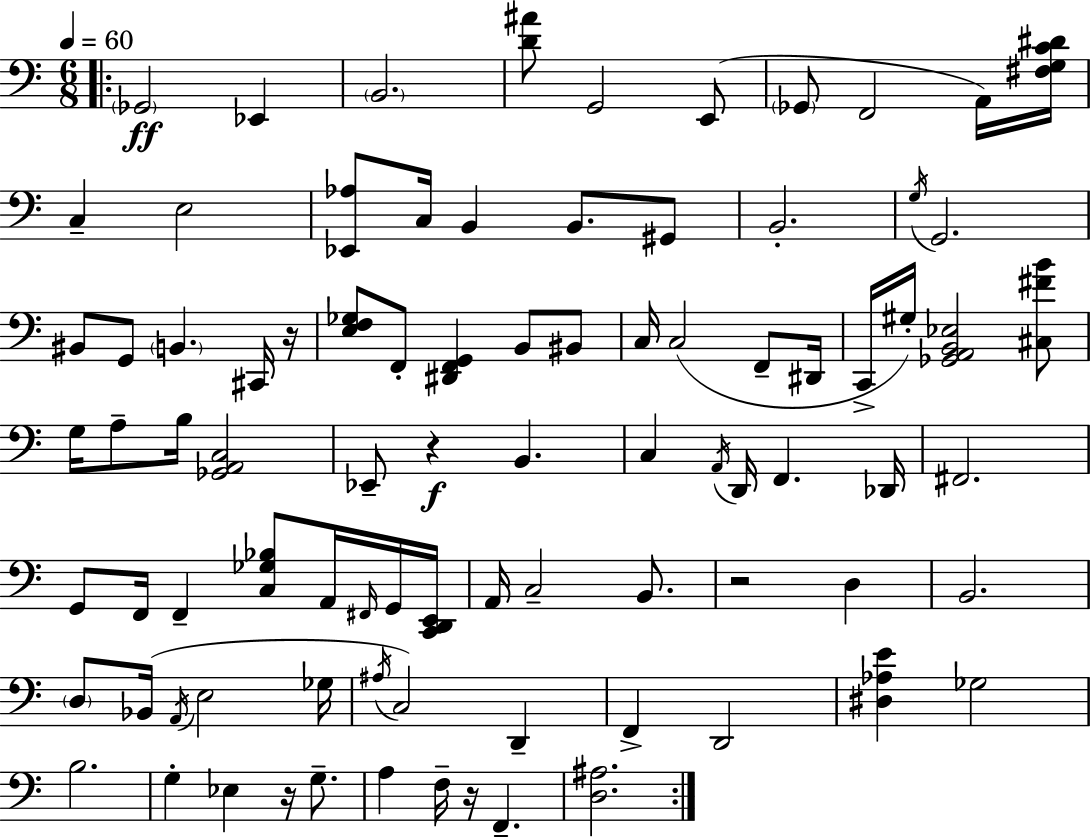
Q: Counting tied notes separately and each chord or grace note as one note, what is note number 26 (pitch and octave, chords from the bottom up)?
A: F2